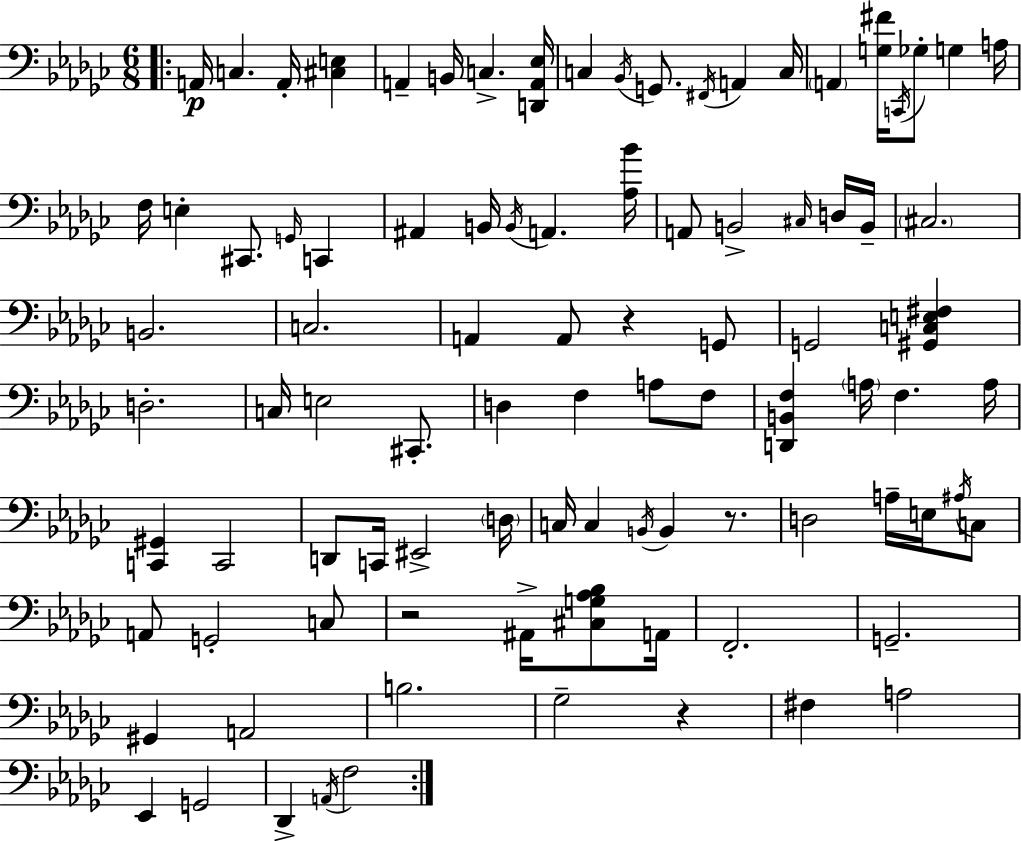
X:1
T:
M:6/8
L:1/8
K:Ebm clef=bass
|: !p!=A,,/2 =C,3 .=A,,/2 [^C,=E,]2 | !tenuto!=A,,2 =B,,/2 !accent!=C,3 [=D,,=A,,E,]/2 | =C,2 {/B,,/2} =G,,3/2 {/^F,,/2} =A,,2 =C,/2 | =A,,2 [=G,^F]/2 {/=C,,/2} ._G, =G,2 =A,/2 |
F,/2 .=E,2 ^C,,3/2 {=G,,/2} =C,,2 | ^A,,2 =B,,/2 {/=B,,/2} =A,,3 [_A,_B]/2 | =A,, !accent!=B,,4 {^C,/2} =D,/2 !tenuto!=B,,/2 | ^C,6 |
=B,,6 | =C,6 | =A,,2 =A,, z2 =G,, | =G,,4 [^G,,=C,=E,^F,]2 |
.=D,6 | =C,/2 =E,4 .^C,,3/2 | =D,2 F,2 =A, F, | [=D,,=B,,F,]2 =A,/2 F,3 =A,/2 |
[=C,,^G,,]2 =C,,4 | =D,, =C,,/2 !accent!^E,,4 =D,/2 | =C,/2 =C,2 {/=B,,/2} =B,,2 z3/2 | =D,4 !tenuto!=A,/2 =E,/2 {/^A,/2} =C, |
=A,, .=G,,4 =C, | z4 !accent!^A,,/2 [^C,=G,_A,B,] =A,,/2 | .F,,6 | !tenuto!=G,,6 |
^G,,2 =A,,4 | =B,6 | !tenuto!G,4 z2 | ^F,2 =A,4 |
E,,2 =G,,4 | !accent!D,,2 {/=A,,/2} F,4 :|